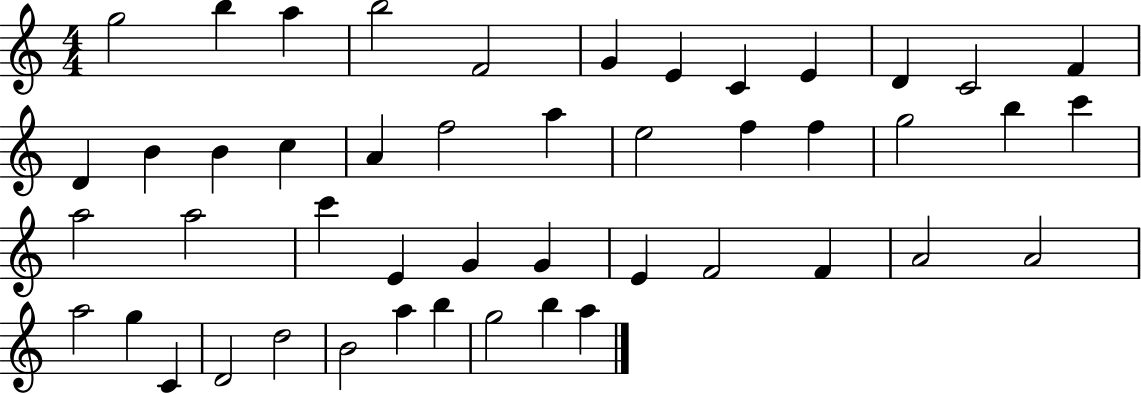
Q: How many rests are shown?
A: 0